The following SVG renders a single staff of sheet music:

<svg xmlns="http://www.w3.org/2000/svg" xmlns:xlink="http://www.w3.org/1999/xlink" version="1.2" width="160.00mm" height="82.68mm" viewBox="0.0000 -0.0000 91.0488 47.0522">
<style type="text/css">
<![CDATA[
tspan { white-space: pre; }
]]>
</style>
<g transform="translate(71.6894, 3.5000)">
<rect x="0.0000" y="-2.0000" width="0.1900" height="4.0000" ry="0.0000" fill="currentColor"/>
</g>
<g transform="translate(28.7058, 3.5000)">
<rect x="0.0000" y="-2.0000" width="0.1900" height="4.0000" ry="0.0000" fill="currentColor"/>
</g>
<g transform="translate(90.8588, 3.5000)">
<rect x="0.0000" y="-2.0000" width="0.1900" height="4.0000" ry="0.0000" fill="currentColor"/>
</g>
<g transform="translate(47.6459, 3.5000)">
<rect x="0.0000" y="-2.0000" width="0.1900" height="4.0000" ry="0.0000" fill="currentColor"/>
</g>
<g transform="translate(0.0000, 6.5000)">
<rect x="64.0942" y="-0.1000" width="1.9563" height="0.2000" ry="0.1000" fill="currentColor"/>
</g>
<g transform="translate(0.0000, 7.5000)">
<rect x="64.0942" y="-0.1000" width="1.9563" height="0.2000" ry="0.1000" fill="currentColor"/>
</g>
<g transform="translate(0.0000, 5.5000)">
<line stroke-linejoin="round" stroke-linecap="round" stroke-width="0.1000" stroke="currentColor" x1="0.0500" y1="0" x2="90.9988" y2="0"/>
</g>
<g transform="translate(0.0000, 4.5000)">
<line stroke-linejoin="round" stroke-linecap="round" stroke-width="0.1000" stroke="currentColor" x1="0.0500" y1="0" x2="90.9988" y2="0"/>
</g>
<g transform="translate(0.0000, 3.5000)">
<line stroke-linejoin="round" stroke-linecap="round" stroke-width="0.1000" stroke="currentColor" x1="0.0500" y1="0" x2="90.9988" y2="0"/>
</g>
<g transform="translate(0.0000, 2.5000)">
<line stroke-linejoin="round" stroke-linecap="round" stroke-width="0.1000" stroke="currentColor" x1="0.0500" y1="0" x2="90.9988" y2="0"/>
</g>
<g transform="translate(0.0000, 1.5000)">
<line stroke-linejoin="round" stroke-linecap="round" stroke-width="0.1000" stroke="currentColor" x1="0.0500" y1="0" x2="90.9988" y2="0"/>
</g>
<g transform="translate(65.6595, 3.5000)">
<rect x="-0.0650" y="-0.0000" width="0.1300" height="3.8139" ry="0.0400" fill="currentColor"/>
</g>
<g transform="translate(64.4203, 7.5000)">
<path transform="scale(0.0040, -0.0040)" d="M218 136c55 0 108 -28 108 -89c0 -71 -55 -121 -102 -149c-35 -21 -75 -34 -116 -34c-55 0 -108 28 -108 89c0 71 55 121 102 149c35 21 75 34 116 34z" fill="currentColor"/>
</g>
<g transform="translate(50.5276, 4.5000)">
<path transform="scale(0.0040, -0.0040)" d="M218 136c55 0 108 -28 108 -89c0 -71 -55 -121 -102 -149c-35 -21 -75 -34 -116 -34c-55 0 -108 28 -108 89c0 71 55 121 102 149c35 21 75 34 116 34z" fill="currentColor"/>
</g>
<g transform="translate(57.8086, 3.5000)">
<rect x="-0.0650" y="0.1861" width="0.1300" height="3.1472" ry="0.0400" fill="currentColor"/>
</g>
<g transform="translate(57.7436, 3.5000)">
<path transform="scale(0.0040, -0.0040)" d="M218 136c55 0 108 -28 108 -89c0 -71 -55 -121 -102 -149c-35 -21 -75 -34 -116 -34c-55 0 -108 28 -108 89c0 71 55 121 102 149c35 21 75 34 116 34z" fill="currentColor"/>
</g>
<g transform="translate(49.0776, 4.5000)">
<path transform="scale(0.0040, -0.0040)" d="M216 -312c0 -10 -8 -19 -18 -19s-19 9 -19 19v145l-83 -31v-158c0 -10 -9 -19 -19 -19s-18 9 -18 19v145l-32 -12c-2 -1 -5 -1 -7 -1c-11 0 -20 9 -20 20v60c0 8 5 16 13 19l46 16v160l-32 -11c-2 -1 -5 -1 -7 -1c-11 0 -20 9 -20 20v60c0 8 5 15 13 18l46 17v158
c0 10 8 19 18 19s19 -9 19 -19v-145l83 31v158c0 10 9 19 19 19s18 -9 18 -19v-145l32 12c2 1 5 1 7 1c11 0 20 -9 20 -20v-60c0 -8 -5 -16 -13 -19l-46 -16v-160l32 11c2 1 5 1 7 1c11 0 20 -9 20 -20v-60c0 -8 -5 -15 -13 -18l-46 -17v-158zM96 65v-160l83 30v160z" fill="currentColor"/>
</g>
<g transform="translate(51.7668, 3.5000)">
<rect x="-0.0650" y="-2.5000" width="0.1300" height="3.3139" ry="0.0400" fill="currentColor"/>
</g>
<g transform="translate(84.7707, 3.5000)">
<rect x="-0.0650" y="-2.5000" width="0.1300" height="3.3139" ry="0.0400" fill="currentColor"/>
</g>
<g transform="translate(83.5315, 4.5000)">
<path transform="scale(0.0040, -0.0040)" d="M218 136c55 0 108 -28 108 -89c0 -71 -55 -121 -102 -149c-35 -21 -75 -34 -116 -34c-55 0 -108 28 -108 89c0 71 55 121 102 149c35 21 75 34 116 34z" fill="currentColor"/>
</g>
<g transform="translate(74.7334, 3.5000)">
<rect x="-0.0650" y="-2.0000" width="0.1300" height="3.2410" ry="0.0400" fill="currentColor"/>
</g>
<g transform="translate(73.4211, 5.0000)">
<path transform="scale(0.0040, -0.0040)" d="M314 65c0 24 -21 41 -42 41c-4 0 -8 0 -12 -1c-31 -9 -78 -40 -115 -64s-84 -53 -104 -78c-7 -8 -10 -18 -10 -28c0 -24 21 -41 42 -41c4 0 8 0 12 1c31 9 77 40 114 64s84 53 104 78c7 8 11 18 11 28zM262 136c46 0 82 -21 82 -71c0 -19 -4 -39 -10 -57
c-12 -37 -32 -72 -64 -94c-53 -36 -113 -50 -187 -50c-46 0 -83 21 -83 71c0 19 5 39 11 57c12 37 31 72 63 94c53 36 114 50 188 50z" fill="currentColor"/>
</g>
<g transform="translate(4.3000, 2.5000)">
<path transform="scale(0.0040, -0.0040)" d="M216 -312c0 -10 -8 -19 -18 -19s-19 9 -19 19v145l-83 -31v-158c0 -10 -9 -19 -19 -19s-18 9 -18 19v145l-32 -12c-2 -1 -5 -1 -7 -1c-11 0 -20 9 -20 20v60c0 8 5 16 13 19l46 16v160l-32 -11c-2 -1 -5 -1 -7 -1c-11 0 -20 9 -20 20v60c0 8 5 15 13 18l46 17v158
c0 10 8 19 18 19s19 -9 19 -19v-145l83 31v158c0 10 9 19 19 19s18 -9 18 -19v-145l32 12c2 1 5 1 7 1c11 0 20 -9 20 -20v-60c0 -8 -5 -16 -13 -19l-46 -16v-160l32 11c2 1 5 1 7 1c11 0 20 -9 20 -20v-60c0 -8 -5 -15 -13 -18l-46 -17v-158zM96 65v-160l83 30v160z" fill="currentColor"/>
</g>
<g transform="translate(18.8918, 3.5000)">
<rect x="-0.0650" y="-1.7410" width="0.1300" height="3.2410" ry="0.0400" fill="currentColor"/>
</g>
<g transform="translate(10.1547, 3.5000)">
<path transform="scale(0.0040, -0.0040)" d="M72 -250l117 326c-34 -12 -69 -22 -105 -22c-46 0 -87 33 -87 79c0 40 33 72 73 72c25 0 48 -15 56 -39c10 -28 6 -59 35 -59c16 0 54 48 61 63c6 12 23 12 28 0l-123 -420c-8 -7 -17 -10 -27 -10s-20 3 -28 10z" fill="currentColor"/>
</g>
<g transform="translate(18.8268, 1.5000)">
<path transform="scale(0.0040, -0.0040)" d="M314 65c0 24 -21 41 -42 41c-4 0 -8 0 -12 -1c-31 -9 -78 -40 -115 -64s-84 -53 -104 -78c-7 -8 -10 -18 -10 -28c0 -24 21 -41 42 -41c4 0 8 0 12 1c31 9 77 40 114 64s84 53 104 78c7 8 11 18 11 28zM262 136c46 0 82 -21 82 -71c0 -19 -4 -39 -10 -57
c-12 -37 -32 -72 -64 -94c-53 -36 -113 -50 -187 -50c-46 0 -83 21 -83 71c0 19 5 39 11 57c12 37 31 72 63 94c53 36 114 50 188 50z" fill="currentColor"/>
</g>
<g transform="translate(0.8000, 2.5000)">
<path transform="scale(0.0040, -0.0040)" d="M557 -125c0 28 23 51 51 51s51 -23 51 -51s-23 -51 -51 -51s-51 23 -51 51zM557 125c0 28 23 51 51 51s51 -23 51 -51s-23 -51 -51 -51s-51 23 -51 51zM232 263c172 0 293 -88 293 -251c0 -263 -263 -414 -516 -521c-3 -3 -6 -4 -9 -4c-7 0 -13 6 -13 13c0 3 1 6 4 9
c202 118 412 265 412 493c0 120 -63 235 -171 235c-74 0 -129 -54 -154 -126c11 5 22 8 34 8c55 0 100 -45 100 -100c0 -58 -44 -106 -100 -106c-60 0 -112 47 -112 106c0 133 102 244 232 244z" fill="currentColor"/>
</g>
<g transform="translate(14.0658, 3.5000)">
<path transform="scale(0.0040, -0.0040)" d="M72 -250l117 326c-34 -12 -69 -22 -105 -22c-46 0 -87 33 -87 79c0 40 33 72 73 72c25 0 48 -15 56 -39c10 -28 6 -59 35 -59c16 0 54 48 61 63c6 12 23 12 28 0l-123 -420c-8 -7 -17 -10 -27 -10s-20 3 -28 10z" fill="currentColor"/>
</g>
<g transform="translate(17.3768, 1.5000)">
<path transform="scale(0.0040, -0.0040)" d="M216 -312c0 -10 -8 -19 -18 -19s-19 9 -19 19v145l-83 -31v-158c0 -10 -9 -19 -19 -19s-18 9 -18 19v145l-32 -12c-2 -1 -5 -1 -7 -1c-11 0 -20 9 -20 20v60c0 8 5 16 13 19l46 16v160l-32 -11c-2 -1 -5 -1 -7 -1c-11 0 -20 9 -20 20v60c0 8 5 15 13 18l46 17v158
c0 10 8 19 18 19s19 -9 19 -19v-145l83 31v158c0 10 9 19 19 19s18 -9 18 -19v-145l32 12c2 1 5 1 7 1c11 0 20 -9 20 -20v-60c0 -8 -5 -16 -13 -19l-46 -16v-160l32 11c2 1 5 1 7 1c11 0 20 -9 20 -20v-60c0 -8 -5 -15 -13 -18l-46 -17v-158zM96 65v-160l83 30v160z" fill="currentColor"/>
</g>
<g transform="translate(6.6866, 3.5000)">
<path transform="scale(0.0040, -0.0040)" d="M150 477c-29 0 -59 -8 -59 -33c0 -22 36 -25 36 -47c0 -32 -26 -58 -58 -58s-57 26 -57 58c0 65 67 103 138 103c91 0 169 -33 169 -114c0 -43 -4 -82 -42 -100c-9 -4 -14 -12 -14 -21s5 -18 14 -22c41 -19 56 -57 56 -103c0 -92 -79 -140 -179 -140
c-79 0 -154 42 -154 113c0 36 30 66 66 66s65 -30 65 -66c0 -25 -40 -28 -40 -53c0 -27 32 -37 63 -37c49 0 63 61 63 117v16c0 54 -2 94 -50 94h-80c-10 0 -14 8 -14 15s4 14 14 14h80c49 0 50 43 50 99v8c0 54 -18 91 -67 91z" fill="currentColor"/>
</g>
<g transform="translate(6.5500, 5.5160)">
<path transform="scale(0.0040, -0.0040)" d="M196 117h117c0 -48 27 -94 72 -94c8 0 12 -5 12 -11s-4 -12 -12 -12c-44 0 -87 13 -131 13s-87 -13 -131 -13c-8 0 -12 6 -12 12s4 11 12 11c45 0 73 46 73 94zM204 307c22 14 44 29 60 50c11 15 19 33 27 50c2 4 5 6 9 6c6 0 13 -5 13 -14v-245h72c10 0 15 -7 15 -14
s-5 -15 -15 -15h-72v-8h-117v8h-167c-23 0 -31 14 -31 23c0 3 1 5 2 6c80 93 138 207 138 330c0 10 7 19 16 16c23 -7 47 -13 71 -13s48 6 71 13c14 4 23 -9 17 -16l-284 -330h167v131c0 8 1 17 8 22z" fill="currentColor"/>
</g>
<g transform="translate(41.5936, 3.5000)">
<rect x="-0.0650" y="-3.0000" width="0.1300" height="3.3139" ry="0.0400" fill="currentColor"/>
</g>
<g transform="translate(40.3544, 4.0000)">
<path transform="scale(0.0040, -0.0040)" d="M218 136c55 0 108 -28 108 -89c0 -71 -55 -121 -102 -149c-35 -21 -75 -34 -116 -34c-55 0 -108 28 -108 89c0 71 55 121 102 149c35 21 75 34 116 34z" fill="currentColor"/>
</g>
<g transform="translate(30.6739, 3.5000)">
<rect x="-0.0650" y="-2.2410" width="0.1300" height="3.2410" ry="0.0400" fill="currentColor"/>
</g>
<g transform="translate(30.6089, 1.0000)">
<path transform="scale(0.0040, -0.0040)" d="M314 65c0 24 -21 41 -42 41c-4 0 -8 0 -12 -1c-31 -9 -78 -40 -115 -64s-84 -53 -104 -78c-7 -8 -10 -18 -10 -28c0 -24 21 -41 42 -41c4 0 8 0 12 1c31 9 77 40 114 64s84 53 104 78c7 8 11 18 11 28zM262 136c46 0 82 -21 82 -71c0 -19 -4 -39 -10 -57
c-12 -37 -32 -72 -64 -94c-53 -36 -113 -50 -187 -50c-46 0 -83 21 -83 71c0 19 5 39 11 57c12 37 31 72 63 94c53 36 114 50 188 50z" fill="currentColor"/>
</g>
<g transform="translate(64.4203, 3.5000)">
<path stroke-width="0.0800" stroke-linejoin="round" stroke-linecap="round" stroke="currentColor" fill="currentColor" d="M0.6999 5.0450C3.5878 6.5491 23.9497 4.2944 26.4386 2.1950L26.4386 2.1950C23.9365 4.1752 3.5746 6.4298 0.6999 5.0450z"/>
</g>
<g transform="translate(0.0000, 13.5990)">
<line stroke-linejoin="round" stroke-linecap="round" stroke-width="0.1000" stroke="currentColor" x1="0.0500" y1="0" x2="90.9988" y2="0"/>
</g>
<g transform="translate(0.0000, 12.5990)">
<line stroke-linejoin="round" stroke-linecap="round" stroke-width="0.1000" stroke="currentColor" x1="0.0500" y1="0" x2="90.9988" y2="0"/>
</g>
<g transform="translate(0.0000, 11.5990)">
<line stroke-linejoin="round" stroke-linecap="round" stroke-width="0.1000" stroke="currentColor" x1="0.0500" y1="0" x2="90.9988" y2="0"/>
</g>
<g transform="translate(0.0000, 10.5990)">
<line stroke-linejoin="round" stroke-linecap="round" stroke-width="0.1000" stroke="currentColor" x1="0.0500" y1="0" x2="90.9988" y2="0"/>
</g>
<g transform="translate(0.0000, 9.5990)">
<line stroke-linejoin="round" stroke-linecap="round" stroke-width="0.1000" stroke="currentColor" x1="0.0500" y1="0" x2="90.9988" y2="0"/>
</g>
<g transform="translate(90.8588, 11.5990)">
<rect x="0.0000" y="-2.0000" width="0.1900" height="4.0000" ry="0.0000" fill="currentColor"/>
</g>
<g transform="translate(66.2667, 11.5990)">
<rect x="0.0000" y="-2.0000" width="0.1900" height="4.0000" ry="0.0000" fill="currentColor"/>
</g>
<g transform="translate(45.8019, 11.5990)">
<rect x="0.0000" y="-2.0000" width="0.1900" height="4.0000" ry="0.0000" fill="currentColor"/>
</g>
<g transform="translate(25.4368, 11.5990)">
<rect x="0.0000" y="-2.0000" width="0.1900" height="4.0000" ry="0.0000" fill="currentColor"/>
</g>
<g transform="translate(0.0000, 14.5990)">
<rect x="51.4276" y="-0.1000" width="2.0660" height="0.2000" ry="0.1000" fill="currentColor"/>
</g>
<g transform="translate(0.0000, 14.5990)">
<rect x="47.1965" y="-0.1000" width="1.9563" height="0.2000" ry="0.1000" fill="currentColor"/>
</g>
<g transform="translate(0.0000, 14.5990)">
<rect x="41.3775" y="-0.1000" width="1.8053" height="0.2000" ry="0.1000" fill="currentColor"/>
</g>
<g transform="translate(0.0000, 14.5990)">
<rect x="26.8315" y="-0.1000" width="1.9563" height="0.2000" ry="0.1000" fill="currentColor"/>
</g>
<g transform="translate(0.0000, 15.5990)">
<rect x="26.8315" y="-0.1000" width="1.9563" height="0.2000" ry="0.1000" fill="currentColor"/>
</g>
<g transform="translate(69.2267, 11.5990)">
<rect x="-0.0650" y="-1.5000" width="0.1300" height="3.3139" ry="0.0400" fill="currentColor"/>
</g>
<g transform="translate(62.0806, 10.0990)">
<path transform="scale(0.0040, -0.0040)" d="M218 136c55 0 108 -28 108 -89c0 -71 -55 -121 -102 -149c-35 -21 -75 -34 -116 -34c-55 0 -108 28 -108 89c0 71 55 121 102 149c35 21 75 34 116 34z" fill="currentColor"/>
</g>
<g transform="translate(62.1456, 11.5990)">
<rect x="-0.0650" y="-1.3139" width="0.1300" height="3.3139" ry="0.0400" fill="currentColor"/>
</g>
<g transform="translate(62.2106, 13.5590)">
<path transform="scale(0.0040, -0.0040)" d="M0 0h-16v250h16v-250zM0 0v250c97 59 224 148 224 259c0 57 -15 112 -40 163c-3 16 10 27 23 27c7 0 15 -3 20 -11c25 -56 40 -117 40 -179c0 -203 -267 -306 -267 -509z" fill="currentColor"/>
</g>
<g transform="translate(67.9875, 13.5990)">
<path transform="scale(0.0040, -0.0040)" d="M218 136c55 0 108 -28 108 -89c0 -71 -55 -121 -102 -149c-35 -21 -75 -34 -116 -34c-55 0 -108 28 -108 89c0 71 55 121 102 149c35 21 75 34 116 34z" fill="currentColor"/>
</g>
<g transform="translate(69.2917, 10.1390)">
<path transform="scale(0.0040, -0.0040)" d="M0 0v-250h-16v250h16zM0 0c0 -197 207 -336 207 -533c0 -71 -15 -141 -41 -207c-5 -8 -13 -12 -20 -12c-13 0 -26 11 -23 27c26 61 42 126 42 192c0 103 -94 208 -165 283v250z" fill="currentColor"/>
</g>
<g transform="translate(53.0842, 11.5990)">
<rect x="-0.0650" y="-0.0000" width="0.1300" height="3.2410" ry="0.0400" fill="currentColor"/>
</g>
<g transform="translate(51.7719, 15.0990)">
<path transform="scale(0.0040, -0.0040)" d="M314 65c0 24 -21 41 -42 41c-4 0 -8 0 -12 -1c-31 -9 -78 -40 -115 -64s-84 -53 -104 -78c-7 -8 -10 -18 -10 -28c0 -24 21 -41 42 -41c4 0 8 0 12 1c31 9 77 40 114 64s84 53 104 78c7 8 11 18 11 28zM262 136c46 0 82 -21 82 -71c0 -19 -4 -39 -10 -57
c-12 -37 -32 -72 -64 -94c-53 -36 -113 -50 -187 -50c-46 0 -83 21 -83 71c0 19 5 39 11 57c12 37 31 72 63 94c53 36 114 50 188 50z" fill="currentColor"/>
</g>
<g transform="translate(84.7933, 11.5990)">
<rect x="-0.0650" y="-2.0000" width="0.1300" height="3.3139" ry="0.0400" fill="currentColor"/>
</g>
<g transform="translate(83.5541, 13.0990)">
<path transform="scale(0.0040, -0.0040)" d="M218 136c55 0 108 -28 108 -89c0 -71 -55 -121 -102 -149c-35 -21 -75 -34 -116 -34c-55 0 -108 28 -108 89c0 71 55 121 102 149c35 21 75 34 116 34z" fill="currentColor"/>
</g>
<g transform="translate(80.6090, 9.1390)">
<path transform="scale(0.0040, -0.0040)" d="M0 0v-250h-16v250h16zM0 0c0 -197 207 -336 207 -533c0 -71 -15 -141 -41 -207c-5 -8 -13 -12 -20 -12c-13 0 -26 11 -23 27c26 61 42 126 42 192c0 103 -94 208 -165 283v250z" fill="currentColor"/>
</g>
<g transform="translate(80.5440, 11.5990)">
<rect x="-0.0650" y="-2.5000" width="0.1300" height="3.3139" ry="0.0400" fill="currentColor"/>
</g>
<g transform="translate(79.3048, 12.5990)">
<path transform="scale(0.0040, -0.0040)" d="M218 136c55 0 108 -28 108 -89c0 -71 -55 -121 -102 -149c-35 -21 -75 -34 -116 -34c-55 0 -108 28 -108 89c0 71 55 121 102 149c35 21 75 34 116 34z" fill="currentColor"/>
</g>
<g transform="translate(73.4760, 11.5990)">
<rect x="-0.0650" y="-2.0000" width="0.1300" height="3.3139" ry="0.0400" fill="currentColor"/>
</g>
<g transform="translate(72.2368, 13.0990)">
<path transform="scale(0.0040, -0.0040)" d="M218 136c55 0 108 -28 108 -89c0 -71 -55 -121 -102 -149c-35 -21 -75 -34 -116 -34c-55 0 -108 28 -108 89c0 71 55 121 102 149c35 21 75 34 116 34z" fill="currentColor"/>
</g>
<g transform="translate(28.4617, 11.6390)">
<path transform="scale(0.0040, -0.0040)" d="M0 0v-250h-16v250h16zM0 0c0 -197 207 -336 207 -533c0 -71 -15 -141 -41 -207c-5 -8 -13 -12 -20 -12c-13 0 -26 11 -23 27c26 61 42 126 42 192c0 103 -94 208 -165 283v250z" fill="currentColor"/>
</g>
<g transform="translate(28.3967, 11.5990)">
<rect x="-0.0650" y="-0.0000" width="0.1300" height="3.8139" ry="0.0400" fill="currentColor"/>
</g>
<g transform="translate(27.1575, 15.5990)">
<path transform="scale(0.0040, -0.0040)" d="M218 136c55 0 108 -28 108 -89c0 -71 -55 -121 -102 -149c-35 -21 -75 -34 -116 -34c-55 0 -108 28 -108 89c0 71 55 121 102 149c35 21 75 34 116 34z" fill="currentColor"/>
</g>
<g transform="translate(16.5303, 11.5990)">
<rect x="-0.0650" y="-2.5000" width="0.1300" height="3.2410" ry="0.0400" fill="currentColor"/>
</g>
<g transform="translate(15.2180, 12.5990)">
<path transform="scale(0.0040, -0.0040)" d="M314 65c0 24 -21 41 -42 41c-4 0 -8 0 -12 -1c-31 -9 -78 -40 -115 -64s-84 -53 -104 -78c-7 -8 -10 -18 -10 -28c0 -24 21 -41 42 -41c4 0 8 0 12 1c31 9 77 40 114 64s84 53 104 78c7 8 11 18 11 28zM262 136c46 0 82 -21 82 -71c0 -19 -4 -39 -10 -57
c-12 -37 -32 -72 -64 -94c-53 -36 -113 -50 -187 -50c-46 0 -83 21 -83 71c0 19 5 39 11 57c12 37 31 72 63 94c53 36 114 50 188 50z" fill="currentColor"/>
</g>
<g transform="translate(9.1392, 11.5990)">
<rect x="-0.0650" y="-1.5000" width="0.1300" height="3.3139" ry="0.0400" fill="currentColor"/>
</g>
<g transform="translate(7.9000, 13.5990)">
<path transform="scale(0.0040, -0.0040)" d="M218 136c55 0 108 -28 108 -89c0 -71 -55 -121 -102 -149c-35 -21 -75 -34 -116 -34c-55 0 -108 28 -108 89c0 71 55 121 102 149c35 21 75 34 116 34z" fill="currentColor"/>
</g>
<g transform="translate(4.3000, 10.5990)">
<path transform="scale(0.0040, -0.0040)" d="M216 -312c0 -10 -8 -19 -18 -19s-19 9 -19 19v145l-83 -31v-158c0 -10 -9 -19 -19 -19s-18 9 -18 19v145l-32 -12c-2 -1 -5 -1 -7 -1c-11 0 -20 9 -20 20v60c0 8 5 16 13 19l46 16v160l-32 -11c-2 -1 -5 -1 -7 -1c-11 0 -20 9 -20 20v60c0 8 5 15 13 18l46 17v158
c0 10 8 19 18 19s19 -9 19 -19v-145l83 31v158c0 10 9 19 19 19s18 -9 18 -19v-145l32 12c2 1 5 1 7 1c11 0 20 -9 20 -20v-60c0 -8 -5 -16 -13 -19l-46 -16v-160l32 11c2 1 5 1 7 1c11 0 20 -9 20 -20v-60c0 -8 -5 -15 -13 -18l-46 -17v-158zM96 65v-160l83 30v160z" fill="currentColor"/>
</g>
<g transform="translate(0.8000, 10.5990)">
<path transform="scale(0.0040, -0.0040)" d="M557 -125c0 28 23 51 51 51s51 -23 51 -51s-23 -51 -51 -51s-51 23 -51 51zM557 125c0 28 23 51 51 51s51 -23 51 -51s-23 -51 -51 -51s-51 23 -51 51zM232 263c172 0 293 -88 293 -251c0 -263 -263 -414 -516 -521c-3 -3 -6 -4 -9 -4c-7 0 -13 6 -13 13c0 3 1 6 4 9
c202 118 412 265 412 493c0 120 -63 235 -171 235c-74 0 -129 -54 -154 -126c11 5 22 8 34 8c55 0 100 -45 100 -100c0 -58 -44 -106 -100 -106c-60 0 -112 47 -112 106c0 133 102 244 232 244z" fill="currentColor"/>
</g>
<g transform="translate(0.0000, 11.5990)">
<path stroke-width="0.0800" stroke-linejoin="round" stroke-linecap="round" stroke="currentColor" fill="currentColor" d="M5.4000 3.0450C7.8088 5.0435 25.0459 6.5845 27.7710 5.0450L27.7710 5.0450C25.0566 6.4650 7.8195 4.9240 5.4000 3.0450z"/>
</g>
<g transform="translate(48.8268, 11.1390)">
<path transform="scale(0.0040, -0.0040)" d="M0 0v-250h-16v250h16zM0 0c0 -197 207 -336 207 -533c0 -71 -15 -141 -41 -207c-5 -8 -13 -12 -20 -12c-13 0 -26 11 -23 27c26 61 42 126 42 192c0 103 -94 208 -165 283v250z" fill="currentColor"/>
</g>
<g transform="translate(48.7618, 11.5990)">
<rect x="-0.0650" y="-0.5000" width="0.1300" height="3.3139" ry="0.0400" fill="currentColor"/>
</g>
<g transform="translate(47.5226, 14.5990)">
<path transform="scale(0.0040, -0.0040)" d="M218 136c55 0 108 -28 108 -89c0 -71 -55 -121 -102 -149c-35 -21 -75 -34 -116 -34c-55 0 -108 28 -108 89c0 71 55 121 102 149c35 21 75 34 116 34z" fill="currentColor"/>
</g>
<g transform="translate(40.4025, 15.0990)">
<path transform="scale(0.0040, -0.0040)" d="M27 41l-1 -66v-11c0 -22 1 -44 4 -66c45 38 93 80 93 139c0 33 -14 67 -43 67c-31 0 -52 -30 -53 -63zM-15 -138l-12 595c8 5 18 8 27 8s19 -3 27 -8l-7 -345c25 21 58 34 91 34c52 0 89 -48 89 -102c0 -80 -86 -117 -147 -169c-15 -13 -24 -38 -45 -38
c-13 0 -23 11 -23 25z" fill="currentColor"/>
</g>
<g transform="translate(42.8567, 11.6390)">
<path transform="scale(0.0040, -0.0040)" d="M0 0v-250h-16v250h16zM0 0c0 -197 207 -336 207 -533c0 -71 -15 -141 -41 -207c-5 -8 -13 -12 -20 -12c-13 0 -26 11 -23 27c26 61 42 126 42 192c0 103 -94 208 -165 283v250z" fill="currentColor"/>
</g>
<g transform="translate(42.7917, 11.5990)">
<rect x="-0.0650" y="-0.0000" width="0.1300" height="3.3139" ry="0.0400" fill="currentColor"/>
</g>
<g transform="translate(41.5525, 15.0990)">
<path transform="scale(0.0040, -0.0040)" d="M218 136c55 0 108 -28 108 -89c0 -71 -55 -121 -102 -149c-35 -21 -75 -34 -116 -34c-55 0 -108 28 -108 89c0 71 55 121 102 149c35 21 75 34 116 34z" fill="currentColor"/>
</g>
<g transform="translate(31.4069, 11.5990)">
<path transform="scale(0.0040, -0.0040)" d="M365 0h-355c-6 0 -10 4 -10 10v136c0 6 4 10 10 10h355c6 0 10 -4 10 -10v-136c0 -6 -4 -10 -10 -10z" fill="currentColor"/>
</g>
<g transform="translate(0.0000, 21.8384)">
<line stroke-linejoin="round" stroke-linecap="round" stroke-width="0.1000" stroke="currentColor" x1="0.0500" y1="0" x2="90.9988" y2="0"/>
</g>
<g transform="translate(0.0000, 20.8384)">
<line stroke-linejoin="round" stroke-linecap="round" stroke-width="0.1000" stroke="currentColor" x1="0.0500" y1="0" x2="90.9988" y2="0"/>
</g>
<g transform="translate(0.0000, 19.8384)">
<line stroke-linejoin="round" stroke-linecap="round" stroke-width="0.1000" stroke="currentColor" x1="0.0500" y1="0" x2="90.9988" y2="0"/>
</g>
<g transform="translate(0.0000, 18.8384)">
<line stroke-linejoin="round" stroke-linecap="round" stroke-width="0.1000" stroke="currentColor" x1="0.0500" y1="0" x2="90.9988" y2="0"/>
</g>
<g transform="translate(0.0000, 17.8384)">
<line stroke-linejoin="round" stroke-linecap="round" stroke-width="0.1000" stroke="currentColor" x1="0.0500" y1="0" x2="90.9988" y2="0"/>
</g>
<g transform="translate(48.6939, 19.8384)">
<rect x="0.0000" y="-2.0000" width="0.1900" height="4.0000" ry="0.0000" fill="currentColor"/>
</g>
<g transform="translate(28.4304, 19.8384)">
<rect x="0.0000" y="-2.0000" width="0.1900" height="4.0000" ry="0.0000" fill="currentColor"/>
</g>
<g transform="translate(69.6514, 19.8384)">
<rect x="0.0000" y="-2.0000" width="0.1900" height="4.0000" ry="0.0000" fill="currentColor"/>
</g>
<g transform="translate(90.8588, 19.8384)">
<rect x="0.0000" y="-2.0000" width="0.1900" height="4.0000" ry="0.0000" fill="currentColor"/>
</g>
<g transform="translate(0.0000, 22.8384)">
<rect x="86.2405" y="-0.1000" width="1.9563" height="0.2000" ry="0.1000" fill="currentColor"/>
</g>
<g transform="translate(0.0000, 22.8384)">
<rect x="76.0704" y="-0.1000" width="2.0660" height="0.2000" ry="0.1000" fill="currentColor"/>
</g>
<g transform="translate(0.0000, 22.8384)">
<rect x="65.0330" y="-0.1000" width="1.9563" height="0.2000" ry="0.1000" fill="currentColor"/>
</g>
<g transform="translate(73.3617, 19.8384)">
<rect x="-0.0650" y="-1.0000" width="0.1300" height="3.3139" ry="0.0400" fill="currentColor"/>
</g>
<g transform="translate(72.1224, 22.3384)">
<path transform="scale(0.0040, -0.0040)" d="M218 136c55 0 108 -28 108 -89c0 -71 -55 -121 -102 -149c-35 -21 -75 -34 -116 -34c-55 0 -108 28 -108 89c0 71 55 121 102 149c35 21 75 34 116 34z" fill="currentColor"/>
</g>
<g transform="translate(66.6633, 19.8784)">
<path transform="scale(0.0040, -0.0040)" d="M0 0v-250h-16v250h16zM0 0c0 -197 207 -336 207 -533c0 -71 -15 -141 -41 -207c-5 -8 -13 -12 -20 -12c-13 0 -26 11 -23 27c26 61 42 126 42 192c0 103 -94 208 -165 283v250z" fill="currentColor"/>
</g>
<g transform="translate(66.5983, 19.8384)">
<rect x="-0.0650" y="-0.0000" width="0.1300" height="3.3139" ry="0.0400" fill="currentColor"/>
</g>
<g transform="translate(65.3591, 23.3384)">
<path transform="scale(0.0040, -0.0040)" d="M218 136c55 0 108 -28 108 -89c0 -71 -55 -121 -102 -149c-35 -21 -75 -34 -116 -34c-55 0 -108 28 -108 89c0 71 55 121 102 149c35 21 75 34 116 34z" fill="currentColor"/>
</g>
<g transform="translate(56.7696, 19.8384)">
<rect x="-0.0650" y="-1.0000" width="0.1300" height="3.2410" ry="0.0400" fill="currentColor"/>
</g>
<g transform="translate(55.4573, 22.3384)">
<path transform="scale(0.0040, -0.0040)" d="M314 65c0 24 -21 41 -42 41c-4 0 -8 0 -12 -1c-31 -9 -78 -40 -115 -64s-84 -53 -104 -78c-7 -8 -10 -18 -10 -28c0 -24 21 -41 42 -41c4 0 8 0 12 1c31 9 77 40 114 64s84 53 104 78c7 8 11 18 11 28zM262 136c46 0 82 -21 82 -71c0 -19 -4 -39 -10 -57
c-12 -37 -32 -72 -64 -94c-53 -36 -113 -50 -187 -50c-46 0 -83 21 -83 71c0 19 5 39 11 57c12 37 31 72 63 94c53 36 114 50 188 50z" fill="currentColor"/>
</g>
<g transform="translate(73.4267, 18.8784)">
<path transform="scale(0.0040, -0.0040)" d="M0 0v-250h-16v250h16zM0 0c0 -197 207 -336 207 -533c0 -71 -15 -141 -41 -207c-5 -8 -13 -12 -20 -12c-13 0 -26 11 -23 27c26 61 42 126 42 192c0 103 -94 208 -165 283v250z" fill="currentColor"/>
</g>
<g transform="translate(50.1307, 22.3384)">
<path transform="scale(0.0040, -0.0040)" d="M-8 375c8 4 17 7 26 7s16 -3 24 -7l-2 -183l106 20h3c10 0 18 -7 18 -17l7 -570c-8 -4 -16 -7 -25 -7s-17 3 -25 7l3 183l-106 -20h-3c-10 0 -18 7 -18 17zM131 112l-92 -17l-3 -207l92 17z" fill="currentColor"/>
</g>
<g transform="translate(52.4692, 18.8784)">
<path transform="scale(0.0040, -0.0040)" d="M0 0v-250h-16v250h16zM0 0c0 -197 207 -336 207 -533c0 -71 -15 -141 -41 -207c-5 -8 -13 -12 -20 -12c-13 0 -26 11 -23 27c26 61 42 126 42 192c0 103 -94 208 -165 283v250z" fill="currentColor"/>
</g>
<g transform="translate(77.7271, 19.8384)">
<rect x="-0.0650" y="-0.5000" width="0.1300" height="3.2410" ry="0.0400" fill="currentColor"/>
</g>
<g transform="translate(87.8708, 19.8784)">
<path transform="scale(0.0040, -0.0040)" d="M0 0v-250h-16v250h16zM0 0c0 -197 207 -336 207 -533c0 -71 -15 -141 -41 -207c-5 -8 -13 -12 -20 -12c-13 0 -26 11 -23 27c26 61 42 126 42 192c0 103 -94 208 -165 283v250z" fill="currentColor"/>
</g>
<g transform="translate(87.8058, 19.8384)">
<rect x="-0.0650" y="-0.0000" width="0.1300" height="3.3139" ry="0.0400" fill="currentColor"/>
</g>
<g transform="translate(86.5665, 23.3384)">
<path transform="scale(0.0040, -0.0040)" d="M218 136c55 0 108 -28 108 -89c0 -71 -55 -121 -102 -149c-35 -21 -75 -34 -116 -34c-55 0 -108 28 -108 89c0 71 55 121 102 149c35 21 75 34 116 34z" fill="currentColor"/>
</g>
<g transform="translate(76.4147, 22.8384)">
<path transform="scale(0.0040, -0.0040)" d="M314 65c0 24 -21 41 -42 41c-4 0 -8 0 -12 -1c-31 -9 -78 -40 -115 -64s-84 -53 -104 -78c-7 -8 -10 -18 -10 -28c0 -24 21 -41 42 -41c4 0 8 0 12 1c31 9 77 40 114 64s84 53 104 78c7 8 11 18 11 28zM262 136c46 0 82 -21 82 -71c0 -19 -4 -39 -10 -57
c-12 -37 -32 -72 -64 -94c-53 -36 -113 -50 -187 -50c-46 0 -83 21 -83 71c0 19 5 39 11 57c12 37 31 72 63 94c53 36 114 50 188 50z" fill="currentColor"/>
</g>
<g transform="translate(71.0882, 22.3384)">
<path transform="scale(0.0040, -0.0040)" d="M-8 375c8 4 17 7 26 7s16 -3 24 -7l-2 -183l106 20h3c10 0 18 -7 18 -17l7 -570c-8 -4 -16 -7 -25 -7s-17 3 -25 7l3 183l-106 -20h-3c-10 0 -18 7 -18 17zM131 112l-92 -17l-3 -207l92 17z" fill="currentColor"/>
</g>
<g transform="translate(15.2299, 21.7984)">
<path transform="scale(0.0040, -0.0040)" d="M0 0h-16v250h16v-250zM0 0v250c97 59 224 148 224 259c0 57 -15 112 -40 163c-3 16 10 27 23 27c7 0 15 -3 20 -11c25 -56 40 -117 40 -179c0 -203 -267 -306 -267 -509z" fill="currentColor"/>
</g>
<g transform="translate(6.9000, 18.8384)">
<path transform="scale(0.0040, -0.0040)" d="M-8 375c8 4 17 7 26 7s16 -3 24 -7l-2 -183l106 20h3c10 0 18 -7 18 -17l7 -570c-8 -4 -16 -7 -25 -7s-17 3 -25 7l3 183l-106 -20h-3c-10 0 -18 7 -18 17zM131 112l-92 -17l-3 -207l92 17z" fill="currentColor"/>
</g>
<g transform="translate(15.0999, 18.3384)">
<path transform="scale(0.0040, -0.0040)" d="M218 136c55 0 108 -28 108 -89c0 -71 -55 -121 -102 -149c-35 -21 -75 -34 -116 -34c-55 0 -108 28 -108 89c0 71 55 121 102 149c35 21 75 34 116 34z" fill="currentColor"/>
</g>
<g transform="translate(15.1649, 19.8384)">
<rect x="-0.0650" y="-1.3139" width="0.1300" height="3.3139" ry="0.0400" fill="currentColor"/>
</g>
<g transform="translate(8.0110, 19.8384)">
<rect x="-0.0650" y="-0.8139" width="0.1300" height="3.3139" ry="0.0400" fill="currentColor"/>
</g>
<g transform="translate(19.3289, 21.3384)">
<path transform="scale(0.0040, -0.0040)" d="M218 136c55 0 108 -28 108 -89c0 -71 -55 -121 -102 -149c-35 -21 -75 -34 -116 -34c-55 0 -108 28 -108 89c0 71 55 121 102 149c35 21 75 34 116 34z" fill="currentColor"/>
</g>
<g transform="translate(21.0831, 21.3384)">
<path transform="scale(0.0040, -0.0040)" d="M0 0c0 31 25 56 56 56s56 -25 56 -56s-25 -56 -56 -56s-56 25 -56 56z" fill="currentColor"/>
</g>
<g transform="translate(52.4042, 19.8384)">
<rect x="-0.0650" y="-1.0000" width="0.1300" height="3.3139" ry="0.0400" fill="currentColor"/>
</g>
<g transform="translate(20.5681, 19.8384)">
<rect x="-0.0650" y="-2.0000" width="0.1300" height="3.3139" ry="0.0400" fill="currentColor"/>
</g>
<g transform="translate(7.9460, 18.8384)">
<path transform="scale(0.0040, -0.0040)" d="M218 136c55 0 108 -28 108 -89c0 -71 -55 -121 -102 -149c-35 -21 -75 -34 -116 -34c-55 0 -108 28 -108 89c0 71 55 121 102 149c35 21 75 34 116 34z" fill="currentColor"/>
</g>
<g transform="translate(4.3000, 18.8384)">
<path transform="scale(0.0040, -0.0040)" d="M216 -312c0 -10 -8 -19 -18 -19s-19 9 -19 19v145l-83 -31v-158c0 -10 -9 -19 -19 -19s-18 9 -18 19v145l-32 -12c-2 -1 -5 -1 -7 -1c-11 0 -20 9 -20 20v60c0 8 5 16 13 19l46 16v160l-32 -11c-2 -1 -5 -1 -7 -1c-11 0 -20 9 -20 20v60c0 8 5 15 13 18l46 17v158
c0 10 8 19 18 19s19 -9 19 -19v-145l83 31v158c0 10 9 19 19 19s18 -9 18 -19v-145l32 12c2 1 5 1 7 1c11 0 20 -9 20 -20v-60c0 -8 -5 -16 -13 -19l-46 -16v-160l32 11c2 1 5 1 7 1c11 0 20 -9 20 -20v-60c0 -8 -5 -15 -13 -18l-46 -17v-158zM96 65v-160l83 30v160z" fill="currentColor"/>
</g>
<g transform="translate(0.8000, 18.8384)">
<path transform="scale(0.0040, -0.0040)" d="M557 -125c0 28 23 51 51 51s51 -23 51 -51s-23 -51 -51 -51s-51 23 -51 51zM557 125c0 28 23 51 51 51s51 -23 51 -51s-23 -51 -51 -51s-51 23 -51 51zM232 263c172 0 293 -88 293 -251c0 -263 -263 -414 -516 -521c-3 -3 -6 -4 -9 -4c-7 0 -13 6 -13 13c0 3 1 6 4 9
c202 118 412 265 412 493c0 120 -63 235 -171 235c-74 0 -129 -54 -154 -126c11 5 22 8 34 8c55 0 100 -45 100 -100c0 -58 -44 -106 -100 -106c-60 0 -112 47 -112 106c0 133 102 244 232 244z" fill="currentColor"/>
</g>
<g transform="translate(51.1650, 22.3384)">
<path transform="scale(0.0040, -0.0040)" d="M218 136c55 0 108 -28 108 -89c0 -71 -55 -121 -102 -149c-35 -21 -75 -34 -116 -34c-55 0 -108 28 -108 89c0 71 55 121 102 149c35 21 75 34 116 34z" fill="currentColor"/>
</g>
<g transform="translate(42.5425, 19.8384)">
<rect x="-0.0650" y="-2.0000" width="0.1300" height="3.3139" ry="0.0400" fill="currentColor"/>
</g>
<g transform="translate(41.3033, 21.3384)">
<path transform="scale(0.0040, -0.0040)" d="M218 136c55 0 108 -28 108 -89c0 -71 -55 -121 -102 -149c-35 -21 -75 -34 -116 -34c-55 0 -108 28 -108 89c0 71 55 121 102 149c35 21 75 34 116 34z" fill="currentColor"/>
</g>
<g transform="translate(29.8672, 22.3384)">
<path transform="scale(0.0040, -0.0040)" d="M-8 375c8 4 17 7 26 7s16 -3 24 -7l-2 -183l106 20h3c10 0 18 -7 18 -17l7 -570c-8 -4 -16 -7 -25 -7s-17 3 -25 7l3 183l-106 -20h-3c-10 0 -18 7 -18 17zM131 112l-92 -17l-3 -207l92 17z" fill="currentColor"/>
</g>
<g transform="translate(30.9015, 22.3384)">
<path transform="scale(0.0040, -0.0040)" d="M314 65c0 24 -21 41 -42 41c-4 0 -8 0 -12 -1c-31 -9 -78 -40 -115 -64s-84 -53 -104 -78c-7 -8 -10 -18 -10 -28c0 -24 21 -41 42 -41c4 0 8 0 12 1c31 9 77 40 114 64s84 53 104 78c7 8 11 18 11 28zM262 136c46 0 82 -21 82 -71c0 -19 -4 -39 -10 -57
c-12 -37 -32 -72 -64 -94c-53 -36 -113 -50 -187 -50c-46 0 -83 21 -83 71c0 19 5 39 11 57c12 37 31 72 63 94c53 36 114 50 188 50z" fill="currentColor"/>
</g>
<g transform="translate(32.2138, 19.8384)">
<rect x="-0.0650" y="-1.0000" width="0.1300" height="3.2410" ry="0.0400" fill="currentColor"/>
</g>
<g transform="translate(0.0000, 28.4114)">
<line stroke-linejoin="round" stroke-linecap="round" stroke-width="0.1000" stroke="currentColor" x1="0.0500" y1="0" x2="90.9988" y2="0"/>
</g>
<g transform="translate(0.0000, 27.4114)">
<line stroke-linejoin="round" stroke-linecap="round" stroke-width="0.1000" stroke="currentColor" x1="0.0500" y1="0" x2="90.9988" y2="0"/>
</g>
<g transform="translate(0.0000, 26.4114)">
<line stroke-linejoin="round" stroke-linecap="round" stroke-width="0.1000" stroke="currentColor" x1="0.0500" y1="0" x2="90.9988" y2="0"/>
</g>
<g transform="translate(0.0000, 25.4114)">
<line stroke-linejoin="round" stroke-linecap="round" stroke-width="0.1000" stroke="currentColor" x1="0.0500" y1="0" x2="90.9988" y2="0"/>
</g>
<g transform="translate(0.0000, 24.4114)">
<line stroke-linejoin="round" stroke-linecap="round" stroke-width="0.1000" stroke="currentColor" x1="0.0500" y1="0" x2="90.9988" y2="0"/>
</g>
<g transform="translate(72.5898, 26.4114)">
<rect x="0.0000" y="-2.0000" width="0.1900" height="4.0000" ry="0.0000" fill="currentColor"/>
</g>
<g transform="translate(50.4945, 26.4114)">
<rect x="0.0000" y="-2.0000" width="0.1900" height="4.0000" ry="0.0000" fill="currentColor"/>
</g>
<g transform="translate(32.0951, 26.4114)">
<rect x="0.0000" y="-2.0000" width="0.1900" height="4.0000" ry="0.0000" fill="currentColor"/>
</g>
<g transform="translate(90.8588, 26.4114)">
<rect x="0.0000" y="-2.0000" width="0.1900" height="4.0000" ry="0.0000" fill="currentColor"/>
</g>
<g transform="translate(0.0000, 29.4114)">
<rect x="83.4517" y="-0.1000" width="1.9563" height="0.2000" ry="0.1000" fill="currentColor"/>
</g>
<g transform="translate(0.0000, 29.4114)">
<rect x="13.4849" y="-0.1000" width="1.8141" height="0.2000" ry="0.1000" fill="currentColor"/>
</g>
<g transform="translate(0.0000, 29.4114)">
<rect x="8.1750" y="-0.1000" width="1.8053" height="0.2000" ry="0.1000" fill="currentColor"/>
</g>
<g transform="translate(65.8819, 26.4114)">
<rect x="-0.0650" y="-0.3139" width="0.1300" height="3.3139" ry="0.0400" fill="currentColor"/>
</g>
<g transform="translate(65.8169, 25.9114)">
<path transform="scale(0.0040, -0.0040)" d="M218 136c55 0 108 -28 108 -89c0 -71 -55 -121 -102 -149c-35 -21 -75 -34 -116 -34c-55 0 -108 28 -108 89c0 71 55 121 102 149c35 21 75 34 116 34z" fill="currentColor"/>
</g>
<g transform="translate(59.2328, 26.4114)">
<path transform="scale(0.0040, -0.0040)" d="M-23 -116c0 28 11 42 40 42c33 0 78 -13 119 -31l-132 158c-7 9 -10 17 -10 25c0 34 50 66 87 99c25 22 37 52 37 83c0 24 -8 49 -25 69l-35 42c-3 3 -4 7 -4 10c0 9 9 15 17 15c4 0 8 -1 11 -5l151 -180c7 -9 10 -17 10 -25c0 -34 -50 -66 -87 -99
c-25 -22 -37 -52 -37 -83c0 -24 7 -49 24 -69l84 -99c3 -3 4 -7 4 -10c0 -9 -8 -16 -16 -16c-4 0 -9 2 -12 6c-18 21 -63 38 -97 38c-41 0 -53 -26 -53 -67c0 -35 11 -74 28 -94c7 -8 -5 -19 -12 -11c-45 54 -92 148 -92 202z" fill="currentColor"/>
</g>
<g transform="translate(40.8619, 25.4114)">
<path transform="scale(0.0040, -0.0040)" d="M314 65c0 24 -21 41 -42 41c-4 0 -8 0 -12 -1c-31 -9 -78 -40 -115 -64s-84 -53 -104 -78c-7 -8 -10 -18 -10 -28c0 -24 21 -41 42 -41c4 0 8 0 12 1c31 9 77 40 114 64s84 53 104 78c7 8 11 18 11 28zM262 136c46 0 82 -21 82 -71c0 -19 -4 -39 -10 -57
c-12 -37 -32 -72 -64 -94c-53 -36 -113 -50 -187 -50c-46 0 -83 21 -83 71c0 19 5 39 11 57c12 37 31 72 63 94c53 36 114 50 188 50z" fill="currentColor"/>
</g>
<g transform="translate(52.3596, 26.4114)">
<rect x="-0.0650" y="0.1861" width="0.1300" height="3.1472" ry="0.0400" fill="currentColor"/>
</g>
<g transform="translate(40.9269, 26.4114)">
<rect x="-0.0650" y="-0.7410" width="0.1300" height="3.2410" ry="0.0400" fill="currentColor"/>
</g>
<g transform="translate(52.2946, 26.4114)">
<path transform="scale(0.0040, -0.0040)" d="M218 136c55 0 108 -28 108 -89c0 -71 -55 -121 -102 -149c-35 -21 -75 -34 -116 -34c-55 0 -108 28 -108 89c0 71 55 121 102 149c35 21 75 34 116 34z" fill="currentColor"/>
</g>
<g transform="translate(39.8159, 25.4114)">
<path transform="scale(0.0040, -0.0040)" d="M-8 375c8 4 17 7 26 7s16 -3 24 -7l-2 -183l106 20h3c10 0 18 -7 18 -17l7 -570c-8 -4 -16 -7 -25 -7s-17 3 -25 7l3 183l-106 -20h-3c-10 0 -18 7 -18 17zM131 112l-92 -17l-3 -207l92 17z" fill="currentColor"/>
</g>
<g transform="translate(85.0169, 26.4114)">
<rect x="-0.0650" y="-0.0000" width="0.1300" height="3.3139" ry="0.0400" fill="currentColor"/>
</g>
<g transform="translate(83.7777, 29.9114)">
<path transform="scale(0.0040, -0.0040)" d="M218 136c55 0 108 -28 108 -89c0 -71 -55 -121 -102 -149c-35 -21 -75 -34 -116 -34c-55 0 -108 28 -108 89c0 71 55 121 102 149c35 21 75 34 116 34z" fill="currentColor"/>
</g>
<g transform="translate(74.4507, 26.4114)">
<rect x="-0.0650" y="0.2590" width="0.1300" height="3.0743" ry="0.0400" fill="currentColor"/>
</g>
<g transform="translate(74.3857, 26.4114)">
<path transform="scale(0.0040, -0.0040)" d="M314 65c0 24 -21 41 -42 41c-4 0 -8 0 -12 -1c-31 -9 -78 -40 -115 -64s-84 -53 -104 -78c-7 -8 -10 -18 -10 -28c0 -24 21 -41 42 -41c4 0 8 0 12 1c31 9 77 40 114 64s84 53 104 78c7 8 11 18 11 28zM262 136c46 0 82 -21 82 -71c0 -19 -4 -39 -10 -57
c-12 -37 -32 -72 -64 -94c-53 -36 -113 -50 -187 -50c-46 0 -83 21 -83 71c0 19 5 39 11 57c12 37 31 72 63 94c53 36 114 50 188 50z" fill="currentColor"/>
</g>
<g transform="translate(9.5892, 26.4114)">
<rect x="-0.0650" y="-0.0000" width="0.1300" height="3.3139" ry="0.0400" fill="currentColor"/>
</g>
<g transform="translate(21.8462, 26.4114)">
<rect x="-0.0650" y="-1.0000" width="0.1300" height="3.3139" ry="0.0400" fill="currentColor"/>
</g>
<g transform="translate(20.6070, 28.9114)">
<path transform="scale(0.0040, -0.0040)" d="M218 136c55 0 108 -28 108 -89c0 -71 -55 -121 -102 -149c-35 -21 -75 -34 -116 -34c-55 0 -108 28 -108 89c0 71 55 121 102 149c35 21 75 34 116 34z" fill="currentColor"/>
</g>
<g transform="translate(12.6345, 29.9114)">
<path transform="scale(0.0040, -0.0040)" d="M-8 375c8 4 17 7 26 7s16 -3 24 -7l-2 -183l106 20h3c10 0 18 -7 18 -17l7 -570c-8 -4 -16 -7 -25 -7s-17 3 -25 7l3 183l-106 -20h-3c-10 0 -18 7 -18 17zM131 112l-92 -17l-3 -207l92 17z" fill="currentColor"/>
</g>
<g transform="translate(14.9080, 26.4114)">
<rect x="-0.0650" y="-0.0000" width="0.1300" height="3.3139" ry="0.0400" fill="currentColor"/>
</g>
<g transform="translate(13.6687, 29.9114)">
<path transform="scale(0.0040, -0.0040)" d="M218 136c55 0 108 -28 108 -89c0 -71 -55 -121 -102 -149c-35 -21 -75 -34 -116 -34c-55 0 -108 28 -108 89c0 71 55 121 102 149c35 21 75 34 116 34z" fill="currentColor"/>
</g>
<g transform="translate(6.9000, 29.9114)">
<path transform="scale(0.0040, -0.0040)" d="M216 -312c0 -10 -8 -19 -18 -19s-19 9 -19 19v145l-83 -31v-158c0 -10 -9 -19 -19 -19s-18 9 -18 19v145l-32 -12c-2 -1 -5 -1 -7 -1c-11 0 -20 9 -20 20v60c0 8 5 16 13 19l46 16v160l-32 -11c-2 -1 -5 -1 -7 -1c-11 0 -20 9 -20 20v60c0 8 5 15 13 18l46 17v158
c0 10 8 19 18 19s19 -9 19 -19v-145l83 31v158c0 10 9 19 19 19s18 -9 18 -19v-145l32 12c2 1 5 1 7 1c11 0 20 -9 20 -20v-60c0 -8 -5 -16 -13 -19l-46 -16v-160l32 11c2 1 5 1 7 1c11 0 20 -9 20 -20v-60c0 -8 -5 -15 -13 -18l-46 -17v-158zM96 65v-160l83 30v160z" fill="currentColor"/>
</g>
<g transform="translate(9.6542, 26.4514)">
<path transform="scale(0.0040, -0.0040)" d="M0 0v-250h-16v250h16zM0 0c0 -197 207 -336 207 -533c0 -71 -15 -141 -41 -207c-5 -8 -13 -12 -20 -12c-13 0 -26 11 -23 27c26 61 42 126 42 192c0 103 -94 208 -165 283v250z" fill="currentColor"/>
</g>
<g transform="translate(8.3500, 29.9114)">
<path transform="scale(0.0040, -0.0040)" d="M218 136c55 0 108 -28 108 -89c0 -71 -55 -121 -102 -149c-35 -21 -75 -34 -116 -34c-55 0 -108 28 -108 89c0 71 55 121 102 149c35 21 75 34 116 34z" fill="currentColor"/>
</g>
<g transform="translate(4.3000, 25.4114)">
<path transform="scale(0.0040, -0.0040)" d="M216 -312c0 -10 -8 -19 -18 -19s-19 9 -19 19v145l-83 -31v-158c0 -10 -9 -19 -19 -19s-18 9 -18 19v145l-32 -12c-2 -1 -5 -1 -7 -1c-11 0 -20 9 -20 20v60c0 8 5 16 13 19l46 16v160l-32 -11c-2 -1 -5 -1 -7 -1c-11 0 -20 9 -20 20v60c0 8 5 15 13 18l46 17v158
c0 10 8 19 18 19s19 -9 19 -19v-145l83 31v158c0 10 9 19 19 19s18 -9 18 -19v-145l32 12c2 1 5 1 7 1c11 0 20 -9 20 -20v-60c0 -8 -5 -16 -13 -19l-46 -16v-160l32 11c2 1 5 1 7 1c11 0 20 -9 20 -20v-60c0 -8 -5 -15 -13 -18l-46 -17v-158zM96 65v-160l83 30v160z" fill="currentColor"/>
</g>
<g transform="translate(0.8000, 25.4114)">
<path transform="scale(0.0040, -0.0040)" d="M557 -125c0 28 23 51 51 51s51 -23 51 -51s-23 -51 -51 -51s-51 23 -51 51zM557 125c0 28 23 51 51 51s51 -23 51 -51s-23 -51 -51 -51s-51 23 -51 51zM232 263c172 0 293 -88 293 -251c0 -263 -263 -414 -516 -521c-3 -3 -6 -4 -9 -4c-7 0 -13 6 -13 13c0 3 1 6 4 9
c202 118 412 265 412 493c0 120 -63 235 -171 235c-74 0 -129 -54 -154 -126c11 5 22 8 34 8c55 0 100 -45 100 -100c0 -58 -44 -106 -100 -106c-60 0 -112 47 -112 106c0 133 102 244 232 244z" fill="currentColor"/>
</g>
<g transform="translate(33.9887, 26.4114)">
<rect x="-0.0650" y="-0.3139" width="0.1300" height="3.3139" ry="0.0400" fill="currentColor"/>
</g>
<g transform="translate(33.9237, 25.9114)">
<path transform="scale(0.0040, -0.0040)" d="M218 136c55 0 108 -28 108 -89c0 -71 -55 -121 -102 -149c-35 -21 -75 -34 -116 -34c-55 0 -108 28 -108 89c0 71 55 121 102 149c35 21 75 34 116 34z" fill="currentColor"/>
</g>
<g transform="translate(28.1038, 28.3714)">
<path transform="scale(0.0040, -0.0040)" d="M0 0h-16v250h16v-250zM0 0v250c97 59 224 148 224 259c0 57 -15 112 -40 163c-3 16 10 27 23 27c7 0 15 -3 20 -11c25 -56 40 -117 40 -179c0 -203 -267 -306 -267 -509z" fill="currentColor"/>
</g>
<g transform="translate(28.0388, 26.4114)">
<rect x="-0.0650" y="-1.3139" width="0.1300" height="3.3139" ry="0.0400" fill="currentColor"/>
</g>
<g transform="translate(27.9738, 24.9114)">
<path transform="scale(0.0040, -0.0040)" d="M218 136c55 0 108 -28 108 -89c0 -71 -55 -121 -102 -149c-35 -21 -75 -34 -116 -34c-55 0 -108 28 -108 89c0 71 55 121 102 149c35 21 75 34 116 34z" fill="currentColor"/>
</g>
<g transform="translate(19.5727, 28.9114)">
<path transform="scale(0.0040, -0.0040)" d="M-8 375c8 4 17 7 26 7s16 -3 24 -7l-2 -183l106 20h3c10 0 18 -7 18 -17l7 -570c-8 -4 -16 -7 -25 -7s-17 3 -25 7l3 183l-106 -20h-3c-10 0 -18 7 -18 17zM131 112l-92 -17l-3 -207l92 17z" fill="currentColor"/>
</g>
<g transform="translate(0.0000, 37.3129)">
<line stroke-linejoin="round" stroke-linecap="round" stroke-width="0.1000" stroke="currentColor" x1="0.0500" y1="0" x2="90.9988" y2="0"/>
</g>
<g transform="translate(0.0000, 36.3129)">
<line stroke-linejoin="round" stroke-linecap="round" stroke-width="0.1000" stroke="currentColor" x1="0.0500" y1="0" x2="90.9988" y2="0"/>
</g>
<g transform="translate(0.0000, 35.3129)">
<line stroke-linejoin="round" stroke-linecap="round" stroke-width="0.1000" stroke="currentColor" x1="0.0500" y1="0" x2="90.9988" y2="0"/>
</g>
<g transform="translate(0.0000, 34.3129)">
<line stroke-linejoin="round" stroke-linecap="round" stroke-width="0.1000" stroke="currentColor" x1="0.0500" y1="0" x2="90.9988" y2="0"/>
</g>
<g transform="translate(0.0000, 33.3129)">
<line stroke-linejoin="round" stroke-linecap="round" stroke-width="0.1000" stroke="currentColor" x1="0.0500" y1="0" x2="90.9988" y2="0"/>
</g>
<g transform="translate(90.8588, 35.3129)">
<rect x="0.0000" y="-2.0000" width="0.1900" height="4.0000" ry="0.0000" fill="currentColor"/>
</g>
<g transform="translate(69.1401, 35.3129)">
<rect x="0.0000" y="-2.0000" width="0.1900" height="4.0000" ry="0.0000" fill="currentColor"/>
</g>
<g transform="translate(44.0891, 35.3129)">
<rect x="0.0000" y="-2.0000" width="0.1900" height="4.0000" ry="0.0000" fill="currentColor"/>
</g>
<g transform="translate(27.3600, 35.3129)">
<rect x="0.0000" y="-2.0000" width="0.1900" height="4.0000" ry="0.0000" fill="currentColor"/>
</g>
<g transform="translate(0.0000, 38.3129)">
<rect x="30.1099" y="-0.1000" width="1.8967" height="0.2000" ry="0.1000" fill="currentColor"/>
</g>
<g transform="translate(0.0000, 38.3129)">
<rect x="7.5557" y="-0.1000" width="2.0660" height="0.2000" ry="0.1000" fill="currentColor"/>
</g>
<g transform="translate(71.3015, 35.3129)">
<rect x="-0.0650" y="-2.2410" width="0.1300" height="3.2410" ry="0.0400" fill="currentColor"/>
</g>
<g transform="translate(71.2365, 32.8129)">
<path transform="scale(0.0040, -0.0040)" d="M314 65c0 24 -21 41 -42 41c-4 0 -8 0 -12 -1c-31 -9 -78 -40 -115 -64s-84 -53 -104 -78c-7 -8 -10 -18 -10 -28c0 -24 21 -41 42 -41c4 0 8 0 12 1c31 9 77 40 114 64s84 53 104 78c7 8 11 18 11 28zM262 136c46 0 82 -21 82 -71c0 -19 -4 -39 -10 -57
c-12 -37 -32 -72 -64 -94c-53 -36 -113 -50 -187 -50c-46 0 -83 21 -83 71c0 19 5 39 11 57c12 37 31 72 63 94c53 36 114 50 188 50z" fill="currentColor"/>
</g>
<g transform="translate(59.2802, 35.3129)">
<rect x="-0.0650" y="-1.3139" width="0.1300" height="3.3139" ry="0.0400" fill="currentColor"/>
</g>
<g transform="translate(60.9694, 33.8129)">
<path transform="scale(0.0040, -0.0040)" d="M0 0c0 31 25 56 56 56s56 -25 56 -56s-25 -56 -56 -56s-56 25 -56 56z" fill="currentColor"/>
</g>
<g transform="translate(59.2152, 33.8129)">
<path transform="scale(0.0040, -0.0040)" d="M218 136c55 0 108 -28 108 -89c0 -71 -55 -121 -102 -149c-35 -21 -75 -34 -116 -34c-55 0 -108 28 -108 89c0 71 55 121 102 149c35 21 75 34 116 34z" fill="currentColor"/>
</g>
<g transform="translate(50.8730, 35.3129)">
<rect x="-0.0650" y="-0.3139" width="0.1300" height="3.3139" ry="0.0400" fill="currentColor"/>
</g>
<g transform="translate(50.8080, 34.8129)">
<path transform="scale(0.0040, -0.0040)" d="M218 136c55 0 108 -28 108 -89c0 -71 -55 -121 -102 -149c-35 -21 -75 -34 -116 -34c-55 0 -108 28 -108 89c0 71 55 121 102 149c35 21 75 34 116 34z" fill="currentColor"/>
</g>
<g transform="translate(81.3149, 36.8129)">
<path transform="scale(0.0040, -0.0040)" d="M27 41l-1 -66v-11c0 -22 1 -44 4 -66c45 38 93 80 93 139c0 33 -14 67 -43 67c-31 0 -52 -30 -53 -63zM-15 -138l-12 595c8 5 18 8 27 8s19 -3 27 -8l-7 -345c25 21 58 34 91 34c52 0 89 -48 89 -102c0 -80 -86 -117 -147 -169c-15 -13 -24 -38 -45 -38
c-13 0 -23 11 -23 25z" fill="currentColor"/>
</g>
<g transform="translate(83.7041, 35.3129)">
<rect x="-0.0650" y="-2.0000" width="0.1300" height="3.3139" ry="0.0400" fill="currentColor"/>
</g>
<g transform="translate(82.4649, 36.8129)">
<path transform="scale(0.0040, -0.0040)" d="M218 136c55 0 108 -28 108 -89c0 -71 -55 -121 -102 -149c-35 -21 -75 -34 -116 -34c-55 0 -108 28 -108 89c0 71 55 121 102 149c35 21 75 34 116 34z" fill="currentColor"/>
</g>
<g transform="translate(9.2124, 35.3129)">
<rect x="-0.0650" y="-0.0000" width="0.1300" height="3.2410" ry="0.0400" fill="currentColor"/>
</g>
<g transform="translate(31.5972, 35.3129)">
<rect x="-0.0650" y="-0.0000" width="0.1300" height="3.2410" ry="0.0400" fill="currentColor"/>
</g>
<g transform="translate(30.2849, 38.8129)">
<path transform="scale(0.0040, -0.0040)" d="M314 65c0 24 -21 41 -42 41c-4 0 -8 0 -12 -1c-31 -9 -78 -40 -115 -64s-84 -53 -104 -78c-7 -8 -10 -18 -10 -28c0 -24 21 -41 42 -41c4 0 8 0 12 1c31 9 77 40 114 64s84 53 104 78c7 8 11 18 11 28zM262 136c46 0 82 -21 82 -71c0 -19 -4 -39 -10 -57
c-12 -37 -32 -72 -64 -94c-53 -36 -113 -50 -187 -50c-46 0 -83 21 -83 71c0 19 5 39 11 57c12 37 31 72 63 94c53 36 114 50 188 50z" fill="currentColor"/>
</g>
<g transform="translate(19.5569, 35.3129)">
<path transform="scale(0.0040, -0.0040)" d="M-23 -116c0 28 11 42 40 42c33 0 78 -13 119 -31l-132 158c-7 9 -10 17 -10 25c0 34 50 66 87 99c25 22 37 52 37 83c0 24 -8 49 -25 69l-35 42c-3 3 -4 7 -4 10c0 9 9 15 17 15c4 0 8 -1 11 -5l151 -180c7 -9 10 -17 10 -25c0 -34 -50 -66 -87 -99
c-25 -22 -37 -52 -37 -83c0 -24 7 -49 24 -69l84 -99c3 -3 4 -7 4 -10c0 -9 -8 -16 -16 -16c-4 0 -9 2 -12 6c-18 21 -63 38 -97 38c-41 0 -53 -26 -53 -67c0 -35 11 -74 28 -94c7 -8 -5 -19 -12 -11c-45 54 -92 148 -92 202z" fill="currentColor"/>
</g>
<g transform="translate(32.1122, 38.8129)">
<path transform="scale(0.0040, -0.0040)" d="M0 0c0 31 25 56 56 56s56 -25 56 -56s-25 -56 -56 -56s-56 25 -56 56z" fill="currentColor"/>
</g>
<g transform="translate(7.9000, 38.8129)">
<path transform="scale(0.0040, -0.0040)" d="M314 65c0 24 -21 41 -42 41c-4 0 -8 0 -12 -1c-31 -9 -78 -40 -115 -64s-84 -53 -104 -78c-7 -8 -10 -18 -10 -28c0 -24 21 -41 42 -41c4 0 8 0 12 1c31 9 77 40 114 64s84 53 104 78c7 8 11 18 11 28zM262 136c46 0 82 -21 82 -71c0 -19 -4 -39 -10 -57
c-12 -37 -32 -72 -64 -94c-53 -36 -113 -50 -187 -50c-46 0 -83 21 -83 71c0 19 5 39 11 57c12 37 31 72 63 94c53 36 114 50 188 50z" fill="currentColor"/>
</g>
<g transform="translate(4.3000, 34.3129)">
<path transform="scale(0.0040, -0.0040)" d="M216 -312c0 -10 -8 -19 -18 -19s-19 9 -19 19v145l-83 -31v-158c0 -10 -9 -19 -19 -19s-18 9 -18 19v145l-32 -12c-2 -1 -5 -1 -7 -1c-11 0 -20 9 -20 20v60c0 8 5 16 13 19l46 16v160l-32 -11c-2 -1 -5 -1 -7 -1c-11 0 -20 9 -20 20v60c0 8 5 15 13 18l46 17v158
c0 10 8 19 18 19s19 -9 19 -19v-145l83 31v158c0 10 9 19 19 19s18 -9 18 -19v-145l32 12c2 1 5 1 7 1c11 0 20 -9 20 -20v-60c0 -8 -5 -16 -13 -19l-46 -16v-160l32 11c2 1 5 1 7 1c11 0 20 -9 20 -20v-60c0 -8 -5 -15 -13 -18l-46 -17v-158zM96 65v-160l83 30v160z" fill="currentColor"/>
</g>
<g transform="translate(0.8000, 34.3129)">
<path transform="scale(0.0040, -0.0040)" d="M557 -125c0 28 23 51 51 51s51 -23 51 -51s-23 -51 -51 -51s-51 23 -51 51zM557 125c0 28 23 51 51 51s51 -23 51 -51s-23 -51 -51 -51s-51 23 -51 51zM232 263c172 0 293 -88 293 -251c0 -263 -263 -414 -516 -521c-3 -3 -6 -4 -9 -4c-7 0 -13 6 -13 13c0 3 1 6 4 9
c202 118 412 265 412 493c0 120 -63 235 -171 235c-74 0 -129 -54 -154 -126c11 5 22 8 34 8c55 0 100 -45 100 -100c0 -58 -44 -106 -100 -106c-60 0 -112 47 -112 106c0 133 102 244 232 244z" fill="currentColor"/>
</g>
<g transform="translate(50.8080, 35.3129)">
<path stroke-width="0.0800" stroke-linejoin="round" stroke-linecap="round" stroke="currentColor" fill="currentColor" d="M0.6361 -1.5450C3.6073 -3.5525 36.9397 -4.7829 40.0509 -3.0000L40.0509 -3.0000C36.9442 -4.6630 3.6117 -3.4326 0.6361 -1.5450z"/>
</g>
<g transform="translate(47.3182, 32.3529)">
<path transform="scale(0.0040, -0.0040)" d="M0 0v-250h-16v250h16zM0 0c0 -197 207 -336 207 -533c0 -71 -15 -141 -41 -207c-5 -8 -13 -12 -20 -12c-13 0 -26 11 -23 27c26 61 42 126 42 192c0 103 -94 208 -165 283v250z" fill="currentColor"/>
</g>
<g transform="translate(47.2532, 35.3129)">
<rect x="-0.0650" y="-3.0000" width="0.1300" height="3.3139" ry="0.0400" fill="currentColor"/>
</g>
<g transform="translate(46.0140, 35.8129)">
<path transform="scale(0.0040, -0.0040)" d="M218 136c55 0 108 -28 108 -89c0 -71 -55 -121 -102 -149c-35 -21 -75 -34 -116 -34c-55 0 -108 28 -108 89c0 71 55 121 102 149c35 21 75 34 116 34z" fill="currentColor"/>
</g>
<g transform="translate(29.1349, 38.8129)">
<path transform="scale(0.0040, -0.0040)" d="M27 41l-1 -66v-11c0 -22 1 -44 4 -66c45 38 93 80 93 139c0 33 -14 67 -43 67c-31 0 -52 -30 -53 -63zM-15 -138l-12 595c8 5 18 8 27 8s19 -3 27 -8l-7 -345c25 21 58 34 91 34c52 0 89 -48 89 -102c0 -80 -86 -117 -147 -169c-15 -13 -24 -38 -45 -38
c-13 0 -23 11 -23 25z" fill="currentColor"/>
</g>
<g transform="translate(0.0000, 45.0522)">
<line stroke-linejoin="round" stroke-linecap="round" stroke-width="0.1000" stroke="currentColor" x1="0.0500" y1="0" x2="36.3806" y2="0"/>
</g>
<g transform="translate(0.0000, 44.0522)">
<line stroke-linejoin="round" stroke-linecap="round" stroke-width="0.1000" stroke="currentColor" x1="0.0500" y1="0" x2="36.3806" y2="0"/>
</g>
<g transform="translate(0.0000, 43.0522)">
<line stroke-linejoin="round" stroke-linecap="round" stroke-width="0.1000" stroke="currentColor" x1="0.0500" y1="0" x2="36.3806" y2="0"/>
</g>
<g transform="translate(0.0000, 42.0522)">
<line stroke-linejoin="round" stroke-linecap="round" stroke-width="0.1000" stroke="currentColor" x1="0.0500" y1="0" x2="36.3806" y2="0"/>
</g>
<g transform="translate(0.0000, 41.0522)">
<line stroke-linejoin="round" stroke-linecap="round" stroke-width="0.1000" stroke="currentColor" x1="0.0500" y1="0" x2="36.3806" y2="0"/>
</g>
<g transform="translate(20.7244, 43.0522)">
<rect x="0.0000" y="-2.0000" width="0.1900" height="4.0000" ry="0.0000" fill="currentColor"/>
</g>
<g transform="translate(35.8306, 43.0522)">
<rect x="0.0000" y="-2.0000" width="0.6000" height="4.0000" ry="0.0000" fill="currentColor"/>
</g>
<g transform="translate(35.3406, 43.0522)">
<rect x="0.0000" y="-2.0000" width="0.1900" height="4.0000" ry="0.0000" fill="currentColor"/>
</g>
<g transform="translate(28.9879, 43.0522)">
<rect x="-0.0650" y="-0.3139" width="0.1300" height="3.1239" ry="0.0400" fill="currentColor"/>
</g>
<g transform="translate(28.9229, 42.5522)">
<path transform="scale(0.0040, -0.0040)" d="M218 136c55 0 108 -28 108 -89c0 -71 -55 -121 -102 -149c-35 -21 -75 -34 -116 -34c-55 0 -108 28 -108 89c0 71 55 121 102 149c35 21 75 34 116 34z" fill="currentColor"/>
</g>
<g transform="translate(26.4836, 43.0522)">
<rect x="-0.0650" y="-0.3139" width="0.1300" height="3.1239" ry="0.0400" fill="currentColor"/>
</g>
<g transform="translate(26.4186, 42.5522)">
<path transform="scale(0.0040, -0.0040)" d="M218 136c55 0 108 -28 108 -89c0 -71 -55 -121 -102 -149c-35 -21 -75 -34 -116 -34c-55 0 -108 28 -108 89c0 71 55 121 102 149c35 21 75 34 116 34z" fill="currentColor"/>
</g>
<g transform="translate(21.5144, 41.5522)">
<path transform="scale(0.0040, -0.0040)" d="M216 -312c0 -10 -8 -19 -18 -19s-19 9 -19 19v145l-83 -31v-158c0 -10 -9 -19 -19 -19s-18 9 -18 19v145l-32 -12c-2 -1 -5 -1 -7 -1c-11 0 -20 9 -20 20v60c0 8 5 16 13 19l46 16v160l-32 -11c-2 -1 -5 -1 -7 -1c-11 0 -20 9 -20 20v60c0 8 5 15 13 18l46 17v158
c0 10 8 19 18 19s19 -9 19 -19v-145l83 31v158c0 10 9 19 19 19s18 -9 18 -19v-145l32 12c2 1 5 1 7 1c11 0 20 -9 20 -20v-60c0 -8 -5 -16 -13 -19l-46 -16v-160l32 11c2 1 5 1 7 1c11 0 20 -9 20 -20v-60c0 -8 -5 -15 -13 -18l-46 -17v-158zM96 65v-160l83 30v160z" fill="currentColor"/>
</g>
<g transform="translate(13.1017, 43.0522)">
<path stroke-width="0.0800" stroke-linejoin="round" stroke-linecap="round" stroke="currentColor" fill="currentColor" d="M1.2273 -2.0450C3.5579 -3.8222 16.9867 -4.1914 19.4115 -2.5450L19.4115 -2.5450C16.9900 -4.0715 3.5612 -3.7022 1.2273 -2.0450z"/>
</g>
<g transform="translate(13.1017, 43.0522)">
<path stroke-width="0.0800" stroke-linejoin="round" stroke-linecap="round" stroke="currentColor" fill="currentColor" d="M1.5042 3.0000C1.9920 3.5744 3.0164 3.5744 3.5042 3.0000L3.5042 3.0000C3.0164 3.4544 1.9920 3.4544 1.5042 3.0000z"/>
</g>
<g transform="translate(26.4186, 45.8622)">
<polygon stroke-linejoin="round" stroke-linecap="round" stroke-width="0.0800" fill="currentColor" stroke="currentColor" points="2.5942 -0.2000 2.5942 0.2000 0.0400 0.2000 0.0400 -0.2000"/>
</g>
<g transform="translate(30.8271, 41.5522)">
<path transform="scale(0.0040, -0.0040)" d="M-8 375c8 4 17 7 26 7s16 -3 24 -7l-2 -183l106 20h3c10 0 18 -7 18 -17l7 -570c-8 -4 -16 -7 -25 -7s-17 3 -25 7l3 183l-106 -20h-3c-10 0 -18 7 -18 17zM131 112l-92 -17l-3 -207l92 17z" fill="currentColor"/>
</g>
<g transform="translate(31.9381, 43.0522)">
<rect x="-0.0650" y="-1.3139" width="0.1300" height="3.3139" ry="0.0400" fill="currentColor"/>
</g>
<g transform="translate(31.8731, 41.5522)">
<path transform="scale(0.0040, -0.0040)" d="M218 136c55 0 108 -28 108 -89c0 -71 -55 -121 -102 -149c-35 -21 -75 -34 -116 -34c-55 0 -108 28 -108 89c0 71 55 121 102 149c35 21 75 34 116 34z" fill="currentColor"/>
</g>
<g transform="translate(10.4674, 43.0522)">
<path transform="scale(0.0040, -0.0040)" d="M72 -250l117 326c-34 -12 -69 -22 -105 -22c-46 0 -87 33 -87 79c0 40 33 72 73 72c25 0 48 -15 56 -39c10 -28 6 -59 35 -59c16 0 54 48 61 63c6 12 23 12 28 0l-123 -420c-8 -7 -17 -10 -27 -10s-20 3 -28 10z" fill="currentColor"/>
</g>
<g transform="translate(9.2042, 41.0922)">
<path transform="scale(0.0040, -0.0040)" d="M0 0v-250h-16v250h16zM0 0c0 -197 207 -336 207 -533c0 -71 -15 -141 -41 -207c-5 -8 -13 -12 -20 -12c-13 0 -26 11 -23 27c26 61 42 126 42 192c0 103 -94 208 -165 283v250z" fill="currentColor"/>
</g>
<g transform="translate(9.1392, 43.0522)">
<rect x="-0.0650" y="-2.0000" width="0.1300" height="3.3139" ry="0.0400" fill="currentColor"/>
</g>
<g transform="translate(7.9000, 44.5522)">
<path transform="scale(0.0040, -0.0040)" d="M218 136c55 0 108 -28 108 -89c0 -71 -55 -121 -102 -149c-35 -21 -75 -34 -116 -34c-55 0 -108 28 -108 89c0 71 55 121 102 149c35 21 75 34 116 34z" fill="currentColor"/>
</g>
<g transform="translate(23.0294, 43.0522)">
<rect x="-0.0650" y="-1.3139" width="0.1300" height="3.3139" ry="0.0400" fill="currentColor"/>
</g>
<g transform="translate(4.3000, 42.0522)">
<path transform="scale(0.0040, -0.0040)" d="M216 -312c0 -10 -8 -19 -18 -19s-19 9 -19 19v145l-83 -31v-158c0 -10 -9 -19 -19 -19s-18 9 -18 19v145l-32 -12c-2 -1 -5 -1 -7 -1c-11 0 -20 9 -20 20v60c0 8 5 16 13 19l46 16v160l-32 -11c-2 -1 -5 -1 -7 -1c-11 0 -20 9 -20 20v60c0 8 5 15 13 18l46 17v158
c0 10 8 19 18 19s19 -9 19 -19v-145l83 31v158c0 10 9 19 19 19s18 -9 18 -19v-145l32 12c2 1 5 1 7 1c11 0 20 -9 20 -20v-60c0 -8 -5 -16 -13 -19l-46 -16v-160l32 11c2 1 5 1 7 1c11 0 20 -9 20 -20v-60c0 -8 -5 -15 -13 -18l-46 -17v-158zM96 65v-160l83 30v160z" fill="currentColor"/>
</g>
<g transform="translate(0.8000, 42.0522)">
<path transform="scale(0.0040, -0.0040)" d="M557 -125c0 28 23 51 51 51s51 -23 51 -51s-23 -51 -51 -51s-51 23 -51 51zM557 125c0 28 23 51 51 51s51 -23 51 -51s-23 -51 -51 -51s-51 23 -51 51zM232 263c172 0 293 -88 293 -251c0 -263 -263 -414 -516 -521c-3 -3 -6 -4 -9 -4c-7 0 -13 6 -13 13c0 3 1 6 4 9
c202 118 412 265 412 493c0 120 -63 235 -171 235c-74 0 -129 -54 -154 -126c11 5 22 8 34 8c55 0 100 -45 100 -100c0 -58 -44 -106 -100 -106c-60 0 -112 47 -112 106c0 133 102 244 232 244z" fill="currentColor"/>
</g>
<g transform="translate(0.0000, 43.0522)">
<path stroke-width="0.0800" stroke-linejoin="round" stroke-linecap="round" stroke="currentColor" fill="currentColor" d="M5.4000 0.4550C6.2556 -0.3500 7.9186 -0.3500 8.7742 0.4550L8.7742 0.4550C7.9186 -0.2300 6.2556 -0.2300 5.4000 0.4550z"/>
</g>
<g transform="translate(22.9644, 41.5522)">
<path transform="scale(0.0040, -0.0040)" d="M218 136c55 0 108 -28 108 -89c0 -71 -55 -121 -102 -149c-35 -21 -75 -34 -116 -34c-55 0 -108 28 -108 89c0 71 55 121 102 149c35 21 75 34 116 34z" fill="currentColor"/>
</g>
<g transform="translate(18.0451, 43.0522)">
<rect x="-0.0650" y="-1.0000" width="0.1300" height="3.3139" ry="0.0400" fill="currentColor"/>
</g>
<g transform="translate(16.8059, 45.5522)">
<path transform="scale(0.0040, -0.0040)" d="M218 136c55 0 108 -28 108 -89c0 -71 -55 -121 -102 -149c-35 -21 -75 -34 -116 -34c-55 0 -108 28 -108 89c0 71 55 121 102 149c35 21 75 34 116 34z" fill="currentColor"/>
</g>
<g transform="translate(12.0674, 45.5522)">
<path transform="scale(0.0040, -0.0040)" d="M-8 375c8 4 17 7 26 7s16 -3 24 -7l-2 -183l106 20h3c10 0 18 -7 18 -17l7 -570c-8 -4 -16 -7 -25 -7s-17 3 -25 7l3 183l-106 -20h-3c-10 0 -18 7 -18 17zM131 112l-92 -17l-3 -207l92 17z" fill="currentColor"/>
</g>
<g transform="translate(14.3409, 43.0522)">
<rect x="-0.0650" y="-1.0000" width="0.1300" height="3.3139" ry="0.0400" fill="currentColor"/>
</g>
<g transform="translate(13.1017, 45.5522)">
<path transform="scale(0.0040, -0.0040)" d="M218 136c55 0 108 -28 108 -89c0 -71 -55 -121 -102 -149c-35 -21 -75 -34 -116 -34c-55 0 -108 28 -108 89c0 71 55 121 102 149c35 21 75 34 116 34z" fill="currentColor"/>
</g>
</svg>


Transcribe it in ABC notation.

X:1
T:
M:3/4
L:1/8
K:G clef=bass
z z ^A,4 | B,4 C,2 | ^B,,2 D,2 (C,,2 | A,,4 B,,2 |
G,,2 B,,4 | C,,) z4 _D,, | E,, D,,4 G, | G,, A,,2 B,, A,,2 |
=F,2 G, A,,3 | =F,,4 A,,2 | =F,, =F,,4 D,, | =F,, E,,4 D,, |
^D,, =D,,2 =F,,2 G, | E,2 =F,4 | D,2 z2 E,2 | D,4 D,,2 |
D,,4 z2 | _D,,6 | C, (E,2 G,3 | B,4 _A,,2 |
A,,) z (=F,,2- =F,,2 | ^G,2 E, E, =G,2) |]